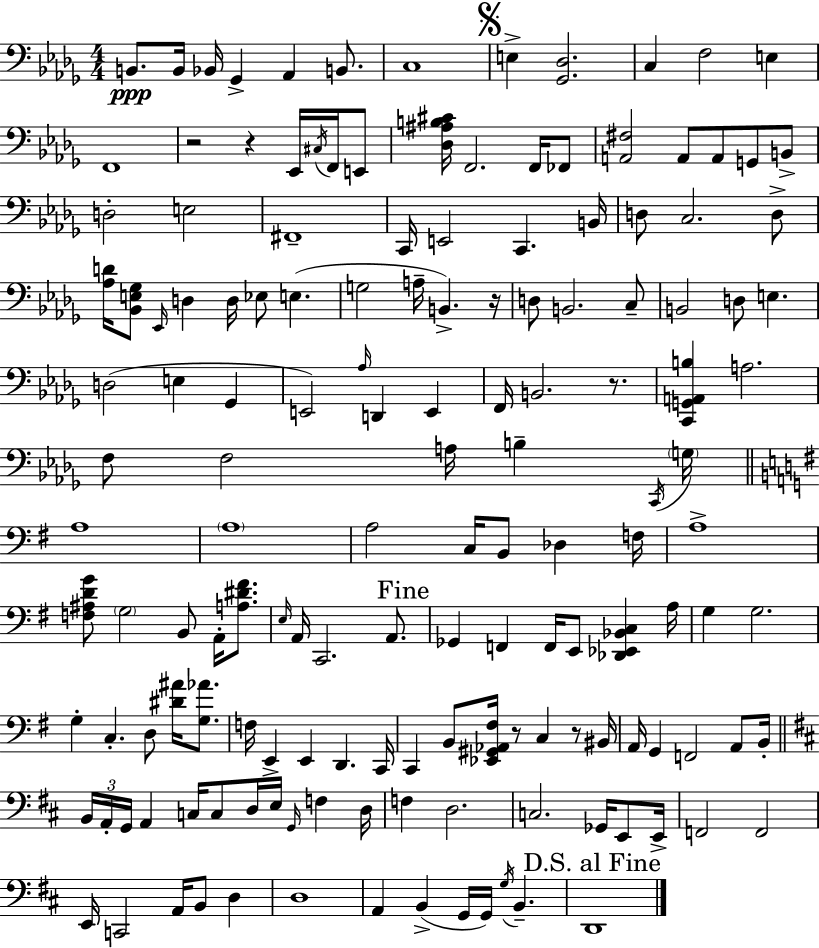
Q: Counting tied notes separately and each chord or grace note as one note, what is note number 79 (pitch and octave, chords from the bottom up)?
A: G3